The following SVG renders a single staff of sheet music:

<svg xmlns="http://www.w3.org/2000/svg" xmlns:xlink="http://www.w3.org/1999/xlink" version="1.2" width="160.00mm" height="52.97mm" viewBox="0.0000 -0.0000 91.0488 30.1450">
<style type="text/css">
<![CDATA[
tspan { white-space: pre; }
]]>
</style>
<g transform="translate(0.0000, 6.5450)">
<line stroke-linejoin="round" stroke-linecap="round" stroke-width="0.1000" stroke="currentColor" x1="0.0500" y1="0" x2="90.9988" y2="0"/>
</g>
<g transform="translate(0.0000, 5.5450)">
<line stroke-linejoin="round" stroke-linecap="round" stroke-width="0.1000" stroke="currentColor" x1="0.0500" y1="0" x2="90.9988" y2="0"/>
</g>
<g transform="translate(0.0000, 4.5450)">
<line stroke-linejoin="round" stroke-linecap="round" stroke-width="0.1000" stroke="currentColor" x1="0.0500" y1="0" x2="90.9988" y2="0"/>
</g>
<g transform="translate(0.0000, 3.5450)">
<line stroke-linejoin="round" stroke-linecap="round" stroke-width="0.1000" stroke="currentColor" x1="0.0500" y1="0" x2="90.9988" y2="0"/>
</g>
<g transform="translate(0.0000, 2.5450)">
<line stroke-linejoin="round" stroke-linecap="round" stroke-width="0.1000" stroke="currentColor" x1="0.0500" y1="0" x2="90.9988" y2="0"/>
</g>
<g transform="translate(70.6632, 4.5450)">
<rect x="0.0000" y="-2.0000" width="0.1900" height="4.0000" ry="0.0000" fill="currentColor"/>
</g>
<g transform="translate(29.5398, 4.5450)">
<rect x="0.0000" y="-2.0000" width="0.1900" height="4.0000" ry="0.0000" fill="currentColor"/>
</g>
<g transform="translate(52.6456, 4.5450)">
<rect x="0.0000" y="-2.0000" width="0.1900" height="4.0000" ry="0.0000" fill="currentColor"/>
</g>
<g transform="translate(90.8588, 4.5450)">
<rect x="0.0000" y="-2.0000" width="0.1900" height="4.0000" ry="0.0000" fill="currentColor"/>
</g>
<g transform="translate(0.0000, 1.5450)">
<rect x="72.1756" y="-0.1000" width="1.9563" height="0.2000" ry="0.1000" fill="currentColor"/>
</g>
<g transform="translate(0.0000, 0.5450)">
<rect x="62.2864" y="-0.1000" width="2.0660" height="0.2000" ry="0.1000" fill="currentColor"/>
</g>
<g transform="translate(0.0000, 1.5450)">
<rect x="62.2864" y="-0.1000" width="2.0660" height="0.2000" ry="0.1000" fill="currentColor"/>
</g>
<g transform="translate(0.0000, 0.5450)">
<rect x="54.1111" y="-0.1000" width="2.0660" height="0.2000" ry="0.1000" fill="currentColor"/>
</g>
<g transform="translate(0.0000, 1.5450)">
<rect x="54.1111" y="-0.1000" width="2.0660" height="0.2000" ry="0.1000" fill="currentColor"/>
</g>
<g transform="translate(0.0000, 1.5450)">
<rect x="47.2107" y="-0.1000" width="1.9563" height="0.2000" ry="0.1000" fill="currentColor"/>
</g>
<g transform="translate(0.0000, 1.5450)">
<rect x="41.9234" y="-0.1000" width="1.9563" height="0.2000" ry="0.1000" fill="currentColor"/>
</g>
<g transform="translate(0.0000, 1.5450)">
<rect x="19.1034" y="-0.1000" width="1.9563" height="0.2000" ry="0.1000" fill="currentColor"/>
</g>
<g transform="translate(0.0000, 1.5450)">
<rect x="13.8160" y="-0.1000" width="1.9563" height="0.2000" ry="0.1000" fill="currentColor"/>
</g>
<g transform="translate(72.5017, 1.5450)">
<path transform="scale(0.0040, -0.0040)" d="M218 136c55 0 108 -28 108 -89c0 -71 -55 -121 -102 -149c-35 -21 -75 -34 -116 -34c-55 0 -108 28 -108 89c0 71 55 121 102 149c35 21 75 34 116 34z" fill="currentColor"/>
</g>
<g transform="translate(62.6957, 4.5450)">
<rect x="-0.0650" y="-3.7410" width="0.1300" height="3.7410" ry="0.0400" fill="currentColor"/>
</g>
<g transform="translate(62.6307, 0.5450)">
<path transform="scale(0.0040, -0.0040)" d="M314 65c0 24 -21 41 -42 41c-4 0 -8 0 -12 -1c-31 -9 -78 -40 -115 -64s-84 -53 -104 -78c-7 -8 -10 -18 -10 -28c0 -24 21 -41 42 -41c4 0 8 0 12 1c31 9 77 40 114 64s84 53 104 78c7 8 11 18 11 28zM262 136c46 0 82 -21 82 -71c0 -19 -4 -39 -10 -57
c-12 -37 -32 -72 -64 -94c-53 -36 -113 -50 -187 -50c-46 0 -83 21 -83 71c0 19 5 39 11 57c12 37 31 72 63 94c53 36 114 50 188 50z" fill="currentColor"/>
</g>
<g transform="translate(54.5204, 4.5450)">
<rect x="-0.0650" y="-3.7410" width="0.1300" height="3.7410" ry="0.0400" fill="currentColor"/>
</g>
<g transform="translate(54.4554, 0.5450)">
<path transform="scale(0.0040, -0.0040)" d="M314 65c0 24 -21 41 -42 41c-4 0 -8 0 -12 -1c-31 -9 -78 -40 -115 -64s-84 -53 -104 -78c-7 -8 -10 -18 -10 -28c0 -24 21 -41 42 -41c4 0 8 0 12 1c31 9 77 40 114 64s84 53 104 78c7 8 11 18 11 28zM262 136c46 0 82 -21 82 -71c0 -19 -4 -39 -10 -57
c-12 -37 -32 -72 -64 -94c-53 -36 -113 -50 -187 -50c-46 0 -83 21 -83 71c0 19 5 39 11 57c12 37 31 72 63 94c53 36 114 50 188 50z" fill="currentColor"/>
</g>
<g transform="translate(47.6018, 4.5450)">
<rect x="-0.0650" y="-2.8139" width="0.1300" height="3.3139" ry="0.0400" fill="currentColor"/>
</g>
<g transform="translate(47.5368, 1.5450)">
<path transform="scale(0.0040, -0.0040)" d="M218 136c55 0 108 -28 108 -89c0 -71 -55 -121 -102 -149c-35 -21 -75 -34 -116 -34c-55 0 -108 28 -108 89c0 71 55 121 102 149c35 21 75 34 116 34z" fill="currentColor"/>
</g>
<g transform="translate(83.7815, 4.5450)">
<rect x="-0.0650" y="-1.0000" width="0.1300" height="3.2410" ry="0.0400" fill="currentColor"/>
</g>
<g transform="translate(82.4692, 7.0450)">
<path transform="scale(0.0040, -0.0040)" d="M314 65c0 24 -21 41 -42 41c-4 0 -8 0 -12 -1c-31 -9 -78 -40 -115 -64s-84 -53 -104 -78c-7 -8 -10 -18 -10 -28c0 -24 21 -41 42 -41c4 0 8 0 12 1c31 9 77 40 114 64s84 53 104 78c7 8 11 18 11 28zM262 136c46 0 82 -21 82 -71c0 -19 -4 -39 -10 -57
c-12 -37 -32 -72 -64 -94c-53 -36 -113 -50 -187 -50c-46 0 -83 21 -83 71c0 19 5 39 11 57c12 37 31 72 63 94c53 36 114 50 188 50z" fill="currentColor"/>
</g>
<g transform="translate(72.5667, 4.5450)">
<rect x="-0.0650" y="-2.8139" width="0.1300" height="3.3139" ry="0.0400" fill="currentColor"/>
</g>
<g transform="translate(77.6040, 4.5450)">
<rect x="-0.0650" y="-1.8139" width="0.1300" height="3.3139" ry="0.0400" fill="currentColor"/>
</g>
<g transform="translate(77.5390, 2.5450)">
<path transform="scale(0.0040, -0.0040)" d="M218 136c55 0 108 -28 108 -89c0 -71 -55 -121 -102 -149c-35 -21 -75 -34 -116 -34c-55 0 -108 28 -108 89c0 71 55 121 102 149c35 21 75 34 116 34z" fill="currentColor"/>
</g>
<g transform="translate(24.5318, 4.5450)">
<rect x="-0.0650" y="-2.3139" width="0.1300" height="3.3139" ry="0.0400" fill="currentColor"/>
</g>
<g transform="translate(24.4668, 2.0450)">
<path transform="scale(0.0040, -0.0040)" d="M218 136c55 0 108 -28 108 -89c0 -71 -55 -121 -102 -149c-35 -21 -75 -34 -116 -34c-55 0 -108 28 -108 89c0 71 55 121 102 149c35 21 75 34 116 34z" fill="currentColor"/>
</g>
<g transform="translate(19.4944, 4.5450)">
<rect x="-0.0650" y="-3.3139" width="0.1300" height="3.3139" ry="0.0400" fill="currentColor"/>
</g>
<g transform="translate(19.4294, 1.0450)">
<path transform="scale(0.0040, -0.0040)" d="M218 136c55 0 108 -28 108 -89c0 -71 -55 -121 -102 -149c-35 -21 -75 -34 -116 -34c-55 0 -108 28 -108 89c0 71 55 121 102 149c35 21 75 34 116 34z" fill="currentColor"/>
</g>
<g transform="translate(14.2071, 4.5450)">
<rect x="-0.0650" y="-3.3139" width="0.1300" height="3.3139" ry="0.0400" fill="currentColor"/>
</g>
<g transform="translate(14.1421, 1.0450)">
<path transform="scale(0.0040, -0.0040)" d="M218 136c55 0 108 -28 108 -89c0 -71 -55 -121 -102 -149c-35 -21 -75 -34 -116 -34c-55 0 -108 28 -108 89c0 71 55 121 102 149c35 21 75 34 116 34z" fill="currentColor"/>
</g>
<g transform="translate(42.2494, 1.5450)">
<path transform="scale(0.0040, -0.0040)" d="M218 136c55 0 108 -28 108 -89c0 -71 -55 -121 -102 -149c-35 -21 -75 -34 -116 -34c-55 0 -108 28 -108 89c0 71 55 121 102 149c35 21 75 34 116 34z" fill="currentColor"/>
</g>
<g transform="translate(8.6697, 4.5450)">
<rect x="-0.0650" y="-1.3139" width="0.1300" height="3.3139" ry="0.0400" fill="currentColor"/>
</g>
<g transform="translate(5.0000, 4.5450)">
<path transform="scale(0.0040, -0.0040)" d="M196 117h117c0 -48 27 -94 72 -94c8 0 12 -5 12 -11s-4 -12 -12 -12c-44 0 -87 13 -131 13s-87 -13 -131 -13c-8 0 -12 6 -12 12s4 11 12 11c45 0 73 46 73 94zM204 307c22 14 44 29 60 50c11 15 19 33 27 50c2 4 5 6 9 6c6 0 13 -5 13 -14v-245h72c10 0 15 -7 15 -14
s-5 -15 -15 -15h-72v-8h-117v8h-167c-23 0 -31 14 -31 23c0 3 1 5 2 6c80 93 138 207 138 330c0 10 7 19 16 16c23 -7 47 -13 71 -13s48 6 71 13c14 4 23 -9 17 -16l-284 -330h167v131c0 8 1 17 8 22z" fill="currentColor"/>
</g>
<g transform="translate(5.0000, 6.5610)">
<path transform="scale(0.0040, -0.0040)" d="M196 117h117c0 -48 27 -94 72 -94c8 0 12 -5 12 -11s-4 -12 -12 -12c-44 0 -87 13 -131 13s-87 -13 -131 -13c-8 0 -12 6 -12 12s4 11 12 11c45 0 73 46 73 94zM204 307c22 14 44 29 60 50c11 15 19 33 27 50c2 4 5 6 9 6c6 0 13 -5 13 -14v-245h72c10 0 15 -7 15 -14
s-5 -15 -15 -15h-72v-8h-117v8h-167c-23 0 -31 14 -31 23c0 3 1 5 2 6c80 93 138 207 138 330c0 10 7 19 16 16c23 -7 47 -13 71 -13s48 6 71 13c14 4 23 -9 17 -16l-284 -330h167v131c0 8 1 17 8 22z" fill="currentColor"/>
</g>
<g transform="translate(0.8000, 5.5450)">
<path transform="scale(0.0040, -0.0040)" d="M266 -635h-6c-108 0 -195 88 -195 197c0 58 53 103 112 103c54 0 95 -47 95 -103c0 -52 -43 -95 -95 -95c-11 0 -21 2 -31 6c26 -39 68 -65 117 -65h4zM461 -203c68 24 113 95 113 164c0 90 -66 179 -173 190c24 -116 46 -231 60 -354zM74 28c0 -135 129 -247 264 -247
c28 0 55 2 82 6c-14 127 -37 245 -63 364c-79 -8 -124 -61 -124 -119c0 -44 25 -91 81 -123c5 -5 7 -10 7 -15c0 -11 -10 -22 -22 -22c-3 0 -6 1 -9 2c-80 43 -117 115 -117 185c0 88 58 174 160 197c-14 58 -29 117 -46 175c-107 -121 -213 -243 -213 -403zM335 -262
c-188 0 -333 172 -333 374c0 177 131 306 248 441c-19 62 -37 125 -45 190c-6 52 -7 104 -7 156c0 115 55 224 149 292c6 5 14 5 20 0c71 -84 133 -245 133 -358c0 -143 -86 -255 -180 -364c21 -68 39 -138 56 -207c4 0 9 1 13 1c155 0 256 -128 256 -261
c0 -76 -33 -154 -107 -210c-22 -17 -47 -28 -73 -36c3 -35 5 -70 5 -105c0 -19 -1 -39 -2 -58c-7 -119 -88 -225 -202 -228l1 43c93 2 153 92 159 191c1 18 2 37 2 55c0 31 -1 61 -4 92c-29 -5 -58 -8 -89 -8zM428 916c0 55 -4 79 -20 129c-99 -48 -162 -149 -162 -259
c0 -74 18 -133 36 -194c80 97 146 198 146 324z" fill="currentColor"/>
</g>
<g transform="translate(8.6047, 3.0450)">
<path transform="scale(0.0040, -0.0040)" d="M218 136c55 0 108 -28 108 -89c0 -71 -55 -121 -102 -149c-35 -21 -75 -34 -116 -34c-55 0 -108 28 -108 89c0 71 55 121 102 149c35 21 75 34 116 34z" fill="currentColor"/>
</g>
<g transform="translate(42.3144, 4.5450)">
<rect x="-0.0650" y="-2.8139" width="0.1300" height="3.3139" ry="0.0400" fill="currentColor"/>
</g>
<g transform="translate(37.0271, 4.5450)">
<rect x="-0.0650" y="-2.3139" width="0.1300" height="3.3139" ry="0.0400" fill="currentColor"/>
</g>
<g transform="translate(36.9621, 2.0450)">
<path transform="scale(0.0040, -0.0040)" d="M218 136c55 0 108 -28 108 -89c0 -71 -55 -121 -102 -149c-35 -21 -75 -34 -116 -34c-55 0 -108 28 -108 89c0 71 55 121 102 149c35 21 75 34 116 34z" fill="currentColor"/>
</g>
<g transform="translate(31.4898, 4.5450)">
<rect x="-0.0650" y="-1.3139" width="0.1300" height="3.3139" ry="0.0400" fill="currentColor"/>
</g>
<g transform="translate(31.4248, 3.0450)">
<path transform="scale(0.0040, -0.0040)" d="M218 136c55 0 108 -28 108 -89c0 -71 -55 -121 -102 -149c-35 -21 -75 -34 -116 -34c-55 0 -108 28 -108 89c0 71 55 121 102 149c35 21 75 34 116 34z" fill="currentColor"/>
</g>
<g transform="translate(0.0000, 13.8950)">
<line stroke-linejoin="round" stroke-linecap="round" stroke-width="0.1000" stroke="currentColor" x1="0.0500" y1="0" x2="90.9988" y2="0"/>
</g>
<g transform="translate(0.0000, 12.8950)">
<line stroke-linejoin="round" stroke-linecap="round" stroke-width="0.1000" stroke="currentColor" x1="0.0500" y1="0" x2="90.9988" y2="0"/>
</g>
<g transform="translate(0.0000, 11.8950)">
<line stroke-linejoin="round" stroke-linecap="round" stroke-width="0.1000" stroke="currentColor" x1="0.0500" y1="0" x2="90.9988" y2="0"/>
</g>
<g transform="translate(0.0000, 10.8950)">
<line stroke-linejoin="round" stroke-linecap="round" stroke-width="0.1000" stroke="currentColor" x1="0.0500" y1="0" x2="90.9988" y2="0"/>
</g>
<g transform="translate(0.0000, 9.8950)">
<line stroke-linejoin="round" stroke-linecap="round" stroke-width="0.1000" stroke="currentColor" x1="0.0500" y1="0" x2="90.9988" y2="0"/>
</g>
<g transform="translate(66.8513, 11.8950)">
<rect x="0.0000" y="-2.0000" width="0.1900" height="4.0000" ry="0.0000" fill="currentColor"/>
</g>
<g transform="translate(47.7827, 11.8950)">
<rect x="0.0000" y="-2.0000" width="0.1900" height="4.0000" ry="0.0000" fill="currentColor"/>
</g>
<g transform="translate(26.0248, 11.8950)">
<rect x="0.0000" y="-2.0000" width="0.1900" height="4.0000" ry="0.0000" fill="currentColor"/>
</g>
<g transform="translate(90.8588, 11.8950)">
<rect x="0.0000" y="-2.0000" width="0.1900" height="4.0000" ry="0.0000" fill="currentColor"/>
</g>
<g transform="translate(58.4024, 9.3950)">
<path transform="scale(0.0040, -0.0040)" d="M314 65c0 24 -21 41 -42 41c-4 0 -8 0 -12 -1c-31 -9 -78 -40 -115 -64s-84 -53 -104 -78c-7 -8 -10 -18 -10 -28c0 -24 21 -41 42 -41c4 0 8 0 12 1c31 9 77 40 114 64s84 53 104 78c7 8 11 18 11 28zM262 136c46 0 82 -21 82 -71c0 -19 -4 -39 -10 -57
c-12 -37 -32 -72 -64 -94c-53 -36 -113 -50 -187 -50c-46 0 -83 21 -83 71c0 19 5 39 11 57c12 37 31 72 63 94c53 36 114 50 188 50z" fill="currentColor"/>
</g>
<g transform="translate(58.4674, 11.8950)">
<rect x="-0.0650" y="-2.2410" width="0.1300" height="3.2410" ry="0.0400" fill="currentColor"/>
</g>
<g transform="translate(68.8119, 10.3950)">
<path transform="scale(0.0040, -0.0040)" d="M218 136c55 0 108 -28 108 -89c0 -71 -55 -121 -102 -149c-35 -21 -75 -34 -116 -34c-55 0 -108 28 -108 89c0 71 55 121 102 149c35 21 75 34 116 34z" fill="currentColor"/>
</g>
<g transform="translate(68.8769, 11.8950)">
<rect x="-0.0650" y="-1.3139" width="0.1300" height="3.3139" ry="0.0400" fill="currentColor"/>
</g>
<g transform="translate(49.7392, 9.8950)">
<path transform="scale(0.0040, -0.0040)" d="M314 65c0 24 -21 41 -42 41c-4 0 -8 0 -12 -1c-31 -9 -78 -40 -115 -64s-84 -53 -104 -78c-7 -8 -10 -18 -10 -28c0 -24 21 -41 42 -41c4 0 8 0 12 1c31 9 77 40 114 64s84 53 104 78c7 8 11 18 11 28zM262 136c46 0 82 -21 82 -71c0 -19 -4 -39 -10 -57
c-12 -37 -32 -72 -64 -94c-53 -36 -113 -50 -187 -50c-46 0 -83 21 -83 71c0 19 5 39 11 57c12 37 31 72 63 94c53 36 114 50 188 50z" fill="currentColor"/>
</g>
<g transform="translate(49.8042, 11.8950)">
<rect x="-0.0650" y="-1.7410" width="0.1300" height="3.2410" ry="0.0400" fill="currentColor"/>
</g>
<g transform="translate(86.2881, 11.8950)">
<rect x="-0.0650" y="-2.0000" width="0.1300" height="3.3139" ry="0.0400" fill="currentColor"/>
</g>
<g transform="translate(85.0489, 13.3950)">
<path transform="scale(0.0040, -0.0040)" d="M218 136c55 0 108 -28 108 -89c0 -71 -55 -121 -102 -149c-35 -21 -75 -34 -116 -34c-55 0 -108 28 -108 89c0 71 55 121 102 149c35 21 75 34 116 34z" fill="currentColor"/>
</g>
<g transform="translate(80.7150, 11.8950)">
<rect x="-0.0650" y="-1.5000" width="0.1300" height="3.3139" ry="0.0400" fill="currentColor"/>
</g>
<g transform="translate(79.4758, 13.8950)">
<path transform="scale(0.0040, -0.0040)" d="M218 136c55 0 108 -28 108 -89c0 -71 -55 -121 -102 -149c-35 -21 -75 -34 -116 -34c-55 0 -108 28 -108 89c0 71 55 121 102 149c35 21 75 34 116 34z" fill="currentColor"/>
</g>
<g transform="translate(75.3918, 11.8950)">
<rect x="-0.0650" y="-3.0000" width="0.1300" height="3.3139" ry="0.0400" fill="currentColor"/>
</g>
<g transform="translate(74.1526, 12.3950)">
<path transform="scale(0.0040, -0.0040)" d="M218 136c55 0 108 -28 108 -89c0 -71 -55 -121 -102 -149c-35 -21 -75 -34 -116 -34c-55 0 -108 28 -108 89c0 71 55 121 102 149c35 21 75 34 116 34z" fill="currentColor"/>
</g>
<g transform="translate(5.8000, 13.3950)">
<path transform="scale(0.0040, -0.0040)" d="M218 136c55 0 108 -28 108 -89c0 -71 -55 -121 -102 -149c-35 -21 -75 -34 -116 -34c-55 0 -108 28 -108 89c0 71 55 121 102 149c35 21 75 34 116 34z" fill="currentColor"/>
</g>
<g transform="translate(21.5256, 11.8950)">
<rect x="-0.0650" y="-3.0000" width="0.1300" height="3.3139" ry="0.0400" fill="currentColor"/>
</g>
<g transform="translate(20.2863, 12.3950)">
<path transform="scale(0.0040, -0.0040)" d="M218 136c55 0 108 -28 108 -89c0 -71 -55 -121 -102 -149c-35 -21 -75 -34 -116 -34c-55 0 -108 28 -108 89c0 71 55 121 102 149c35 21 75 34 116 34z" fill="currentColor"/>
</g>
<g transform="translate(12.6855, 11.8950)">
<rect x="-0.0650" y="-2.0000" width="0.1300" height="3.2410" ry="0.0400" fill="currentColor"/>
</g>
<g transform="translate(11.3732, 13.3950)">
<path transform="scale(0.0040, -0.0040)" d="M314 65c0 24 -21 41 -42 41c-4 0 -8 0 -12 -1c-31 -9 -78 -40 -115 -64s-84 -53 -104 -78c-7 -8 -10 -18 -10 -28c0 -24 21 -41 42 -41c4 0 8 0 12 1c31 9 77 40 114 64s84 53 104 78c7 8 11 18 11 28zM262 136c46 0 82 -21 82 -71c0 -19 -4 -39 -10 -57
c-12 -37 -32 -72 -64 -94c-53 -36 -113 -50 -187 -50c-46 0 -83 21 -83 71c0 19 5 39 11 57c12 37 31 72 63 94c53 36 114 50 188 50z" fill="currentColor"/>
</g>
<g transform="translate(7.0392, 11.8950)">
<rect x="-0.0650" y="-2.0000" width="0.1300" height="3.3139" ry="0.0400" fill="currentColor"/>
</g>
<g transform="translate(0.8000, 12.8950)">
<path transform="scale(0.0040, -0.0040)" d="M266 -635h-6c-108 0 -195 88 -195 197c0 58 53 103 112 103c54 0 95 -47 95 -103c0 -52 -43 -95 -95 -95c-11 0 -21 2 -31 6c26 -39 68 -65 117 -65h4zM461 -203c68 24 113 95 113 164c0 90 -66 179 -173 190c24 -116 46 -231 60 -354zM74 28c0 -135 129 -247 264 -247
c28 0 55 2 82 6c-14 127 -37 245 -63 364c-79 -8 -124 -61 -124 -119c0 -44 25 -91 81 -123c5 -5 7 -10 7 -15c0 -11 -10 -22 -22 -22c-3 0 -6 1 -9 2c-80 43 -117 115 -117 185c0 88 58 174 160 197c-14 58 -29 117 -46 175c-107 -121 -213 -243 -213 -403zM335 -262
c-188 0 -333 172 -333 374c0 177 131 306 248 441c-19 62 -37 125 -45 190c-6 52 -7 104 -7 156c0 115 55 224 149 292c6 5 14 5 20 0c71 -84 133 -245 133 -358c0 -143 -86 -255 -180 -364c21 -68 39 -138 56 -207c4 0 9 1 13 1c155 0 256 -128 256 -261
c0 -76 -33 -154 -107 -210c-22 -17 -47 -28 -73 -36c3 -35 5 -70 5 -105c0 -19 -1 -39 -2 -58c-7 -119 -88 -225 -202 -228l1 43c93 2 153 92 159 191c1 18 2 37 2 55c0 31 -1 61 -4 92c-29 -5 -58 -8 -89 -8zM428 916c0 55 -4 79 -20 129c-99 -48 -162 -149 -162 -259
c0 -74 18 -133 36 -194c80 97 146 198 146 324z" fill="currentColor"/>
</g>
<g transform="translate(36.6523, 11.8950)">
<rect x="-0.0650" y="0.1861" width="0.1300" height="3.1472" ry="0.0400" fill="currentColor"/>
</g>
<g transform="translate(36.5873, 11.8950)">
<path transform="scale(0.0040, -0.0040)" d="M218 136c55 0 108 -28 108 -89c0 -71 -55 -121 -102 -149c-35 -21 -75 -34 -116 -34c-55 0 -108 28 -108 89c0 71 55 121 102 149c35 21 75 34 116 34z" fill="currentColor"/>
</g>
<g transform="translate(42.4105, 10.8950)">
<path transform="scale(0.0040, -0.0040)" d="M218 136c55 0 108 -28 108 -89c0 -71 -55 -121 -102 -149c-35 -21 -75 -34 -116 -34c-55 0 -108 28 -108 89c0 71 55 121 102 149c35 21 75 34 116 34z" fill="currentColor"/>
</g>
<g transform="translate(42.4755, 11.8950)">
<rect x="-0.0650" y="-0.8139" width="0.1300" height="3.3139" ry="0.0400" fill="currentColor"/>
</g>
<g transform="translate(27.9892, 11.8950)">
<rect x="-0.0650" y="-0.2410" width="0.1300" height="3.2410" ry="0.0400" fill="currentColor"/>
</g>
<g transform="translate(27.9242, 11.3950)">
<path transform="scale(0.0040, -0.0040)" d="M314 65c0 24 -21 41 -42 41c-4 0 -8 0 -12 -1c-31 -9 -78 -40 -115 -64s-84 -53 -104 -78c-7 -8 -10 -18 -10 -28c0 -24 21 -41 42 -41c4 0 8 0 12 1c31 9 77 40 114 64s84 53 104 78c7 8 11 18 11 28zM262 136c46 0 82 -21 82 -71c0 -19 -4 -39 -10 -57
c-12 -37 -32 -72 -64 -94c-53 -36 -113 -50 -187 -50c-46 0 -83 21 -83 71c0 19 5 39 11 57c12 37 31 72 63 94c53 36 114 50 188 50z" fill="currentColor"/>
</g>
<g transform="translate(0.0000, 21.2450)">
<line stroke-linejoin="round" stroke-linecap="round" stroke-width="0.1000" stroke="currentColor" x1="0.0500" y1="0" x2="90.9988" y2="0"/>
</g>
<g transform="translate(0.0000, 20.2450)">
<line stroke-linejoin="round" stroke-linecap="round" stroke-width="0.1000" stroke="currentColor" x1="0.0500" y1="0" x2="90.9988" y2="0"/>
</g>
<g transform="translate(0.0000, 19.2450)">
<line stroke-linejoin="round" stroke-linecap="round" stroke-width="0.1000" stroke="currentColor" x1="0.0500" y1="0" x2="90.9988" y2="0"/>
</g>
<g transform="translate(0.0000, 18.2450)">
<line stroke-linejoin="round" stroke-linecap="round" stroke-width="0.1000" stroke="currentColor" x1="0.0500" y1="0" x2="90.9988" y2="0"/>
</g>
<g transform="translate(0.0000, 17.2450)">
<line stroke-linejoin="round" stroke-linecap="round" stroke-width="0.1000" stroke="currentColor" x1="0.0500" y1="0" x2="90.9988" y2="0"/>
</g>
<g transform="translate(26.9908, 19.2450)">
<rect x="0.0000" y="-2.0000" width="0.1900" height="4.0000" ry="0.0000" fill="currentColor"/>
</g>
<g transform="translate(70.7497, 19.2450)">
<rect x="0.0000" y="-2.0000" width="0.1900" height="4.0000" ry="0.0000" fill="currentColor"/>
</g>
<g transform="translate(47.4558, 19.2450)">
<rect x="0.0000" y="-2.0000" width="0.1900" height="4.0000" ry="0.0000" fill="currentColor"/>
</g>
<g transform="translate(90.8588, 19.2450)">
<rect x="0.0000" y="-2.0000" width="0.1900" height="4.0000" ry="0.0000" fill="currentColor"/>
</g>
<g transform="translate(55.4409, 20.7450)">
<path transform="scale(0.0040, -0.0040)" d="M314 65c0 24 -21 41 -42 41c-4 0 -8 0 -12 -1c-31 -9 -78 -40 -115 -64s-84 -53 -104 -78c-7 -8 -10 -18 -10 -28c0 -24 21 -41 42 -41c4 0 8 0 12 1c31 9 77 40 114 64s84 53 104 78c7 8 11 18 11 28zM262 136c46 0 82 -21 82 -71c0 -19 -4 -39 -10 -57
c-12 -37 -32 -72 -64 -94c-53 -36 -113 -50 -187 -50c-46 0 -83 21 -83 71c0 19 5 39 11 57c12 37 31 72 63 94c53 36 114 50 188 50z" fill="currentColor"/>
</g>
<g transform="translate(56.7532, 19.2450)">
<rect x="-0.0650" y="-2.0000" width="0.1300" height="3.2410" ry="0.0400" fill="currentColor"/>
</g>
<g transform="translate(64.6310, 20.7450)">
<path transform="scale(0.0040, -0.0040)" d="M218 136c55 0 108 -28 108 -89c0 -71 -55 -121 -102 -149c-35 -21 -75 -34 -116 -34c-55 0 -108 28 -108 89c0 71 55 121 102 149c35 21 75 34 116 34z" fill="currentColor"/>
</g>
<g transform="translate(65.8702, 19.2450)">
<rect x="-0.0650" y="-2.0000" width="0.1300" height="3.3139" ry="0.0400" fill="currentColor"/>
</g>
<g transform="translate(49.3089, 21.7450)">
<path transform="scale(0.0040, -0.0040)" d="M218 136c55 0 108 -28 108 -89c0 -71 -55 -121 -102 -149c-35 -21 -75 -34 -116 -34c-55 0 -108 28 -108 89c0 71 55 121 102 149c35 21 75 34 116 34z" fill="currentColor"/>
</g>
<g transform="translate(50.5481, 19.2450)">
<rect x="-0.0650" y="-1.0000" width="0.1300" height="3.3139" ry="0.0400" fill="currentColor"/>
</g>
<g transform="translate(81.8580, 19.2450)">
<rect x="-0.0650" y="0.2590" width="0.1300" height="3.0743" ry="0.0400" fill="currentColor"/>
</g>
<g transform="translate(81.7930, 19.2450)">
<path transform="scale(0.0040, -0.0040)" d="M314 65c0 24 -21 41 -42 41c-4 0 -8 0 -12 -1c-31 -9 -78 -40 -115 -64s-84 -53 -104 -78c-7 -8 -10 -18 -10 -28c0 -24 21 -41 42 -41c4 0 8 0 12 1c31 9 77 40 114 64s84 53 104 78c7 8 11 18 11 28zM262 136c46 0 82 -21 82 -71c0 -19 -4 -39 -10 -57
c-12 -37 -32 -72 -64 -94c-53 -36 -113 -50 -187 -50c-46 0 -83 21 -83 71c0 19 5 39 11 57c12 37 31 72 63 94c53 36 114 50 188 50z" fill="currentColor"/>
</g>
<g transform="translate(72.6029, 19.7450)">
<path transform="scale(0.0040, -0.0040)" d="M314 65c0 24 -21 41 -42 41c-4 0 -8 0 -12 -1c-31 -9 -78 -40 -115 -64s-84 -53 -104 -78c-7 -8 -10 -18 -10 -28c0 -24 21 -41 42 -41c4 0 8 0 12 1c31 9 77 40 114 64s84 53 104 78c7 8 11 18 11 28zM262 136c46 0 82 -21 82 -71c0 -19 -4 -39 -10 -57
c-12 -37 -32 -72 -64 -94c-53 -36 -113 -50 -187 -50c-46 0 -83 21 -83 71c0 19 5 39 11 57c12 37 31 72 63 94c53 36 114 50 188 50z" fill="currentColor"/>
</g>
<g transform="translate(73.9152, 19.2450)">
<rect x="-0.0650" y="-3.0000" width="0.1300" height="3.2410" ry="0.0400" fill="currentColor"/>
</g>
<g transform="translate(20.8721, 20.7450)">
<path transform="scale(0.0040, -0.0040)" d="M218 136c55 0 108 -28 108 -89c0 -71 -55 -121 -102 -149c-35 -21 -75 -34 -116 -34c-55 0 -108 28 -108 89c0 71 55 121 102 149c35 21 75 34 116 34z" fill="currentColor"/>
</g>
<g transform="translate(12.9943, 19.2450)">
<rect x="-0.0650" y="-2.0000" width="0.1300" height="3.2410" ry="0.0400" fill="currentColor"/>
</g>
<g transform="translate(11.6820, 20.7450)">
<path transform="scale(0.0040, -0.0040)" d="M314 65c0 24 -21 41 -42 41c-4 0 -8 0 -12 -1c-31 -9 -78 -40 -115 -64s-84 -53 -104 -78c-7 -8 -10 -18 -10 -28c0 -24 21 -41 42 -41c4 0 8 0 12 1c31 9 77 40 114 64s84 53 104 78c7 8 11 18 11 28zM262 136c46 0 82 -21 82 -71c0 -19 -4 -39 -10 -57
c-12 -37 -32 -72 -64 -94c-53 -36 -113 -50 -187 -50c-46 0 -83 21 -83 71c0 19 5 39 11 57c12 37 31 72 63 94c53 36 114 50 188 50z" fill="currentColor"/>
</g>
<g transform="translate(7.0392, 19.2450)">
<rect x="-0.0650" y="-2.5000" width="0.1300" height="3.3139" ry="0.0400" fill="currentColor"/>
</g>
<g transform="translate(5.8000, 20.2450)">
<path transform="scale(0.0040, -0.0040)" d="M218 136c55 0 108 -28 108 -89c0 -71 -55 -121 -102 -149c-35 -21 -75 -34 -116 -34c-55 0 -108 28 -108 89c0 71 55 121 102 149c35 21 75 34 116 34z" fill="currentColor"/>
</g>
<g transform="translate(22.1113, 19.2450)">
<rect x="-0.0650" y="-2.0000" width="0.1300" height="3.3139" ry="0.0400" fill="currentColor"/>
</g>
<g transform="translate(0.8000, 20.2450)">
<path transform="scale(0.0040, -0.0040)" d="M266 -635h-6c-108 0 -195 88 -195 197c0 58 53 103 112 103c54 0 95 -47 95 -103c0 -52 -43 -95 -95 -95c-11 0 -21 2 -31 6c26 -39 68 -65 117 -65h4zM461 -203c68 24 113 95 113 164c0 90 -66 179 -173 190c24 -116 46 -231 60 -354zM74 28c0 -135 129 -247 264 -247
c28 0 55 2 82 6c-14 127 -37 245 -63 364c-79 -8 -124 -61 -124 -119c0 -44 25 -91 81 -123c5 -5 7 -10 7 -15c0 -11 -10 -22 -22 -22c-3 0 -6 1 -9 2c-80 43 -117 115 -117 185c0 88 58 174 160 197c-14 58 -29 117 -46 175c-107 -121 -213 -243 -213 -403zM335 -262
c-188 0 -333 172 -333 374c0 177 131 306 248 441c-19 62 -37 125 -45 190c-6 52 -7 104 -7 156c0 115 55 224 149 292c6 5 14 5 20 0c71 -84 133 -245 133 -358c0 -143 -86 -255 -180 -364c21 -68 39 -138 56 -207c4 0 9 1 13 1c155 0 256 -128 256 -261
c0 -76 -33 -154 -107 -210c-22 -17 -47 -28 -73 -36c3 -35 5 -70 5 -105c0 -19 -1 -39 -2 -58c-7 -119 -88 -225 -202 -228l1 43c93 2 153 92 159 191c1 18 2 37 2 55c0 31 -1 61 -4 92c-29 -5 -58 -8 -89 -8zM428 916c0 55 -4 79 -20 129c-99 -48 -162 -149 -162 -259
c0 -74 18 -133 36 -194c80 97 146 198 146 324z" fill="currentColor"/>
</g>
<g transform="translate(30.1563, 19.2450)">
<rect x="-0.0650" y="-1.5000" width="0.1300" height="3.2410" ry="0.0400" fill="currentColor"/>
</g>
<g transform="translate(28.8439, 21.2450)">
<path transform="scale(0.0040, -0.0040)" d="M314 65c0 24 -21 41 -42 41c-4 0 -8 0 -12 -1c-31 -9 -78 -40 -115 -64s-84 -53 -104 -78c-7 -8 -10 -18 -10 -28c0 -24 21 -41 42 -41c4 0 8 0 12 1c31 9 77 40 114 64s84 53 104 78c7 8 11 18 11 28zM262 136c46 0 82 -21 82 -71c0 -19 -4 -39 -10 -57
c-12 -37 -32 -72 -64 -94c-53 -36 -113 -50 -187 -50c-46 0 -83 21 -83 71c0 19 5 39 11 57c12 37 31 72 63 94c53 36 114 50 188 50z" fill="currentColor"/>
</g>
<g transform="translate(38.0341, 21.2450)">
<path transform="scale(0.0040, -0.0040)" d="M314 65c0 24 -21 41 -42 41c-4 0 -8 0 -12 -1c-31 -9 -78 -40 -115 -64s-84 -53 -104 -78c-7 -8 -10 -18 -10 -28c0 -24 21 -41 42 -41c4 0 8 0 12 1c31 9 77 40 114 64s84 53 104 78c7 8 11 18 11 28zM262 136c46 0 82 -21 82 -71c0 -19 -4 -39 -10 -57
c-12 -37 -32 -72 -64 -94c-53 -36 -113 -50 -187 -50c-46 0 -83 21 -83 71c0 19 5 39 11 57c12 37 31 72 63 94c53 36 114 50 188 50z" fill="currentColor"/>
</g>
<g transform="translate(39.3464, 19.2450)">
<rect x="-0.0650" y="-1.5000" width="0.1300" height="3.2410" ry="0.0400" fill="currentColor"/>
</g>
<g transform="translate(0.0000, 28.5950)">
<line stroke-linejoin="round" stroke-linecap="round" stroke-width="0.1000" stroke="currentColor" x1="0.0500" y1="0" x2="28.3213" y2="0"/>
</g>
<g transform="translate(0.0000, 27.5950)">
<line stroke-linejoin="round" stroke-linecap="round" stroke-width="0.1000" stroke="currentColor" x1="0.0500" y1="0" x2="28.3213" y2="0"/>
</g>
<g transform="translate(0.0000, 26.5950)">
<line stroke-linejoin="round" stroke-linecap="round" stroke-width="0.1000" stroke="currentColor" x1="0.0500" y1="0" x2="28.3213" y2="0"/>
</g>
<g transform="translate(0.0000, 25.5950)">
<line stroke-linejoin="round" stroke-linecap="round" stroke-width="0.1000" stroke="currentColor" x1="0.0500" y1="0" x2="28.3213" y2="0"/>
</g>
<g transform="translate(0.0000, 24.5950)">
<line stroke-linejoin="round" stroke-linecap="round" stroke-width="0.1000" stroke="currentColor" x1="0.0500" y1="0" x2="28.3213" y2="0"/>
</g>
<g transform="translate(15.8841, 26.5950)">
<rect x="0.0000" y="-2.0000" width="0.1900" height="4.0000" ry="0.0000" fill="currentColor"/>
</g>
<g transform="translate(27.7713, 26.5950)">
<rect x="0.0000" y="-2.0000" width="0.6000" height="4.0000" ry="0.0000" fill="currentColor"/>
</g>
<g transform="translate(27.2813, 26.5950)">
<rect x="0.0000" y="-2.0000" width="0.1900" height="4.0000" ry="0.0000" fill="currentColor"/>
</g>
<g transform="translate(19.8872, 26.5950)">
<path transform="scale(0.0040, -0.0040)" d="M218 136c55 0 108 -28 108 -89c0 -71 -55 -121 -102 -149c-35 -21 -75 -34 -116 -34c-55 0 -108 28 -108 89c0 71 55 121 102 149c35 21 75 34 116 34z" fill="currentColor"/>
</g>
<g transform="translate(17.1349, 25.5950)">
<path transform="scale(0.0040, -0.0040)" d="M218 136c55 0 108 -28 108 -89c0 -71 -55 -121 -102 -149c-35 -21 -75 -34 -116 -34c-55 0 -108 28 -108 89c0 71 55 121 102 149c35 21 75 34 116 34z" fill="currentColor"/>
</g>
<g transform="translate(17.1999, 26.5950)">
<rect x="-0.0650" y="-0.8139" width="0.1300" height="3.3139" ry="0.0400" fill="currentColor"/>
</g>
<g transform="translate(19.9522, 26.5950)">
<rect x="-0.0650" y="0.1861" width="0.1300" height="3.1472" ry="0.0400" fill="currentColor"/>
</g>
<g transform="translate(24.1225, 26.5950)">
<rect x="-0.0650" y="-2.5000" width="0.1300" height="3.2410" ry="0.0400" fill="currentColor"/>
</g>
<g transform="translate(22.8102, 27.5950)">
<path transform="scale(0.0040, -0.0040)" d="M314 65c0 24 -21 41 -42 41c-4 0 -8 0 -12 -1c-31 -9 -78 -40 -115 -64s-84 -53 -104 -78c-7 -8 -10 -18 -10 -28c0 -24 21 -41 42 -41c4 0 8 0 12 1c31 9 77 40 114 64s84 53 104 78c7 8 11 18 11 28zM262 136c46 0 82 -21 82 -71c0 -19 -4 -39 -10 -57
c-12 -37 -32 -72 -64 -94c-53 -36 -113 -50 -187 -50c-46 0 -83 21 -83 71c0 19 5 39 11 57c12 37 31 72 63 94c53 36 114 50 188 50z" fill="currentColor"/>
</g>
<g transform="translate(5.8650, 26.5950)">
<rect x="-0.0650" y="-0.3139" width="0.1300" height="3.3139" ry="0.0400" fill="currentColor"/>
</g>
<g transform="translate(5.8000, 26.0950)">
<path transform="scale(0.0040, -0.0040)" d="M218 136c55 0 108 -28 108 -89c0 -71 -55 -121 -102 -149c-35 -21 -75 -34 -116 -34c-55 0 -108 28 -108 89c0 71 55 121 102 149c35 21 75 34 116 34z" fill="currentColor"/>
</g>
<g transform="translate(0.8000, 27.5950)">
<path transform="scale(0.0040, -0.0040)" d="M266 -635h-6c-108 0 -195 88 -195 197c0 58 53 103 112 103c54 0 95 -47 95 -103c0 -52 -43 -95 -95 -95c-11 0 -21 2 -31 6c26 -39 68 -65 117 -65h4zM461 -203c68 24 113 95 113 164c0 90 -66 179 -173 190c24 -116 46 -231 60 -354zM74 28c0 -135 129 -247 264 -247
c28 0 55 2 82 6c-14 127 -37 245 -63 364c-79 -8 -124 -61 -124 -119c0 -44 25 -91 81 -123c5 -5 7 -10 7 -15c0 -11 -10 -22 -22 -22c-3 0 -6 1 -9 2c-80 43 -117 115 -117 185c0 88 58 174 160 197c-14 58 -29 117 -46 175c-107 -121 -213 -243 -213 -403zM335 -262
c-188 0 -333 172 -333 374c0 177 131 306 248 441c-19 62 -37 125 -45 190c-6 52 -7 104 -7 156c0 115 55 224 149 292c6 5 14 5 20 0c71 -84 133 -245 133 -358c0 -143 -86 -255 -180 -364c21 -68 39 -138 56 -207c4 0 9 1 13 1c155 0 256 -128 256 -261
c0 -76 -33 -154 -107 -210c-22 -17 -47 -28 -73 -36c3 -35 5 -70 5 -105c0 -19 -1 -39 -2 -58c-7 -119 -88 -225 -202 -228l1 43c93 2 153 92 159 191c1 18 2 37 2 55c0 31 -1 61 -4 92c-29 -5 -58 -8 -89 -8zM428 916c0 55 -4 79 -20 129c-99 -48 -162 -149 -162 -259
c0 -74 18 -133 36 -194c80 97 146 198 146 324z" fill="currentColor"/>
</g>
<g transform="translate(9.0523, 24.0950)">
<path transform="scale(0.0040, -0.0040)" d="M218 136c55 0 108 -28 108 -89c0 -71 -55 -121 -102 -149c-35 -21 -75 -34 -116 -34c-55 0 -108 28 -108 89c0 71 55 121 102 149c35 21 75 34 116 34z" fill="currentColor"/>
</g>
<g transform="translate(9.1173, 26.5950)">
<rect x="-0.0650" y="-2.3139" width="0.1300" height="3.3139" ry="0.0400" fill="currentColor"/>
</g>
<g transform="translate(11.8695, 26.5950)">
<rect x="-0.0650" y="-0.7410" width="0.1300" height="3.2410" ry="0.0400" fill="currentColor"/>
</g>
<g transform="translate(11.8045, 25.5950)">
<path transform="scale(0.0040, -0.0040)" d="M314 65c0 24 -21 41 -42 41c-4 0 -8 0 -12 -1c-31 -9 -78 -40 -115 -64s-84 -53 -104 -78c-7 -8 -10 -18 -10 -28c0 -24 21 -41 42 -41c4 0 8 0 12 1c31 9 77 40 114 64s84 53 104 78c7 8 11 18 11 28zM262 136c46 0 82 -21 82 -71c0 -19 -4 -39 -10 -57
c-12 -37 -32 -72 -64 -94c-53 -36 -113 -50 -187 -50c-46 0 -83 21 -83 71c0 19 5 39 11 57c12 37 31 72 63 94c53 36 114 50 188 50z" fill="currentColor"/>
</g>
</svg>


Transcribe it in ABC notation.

X:1
T:
M:4/4
L:1/8
K:C
e2 b2 b2 g2 | e2 g2 a2 a2 | c'4 c'4 | a2 f2 D4 |
F2 F4 A2 | c4 B2 d2 | f4 g4 | e2 A2 E2 F2 |
G2 F4 F2 | E4 E4 | D2 F4 F2 | A4 B4 |
c2 g2 d4 | d2 B2 G4 |]